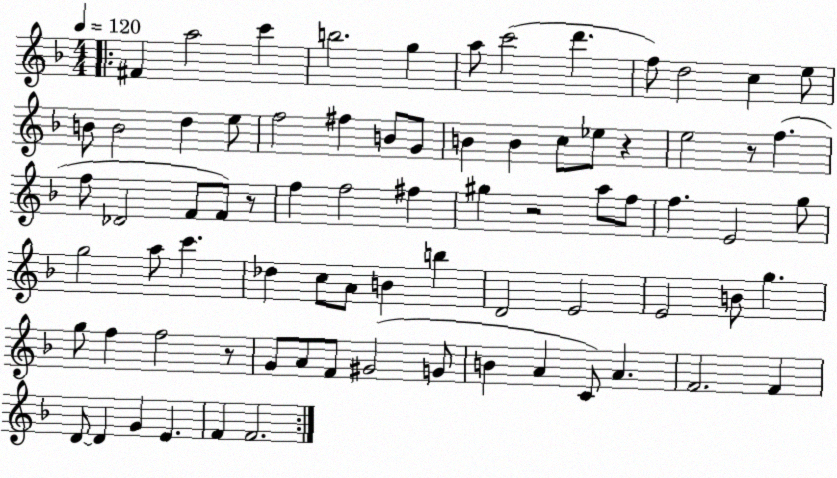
X:1
T:
M:4/4
L:1/8
Q:1/4=120
K:F
|: ^F2 a4 c'2 | =b6 g2 | a (c'4 d'3 | f) d4 c2 e |
=B =B4 d2 e | f4 ^f2 =B G | =B2 =B2 c _e z2 | e4 z (f3 |
f _D4 F F) z | f2 f4 ^f2 | ^g2 z4 a f | f3 E4 g |
g4 a c'3 | _d2 c A =B2 =b2 | D4 E4 | E4 =B g3 |
g f2 f4 z | G A F (^G4 =G | =B2 A2 C) A3 | F6 F2 |
D- D2 G2 E3 | F2 F6 :|